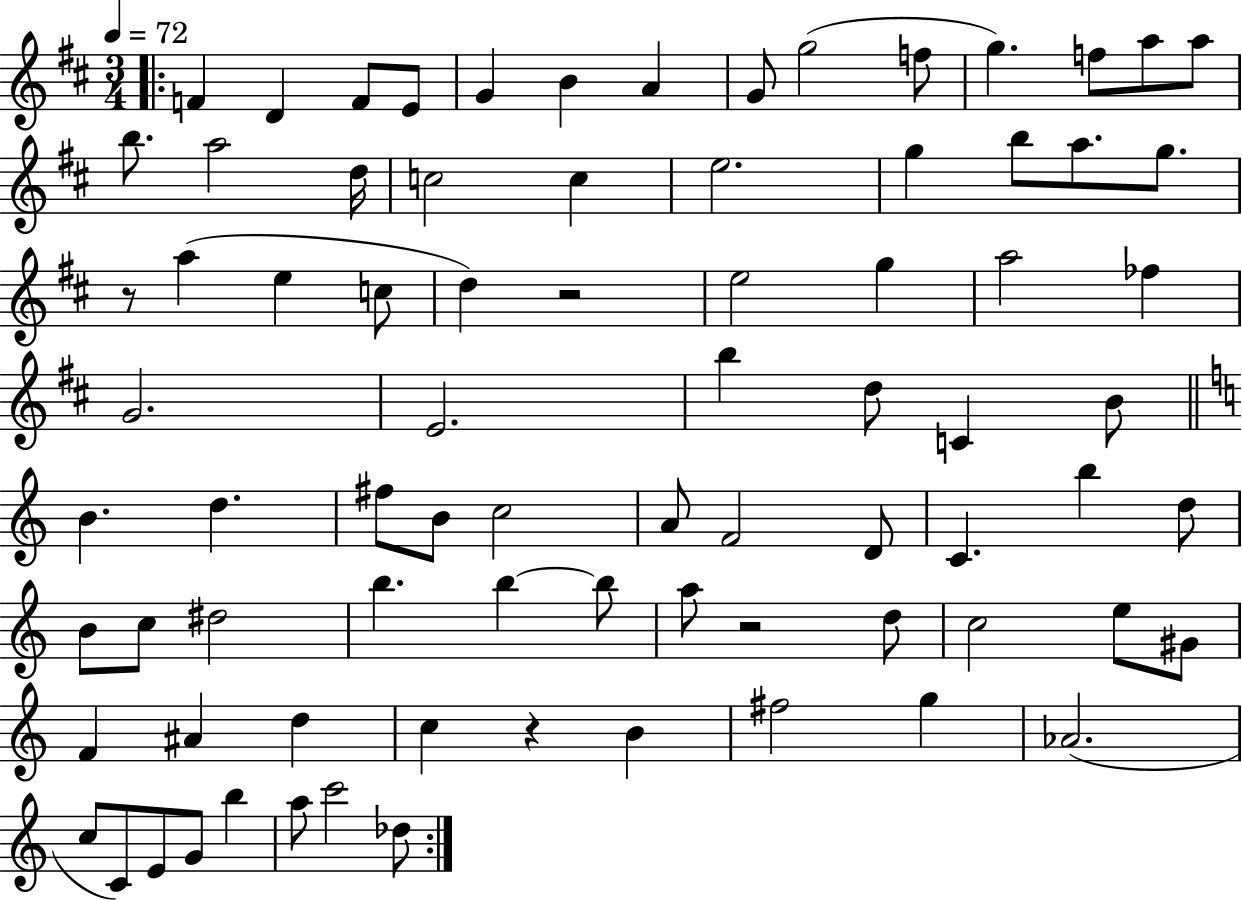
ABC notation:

X:1
T:
M:3/4
L:1/8
Q:1/4=72
K:D
|: =F2 D2 =F E | G2 B2 A2 | G (g4 =f | g3) =f a a |
b3/2 a4 d/2 | =c4 =c2 | e6 | g2 b a3/2 g3/2 |
z (a2 e2 =c | d2) z4 | e4 g2 | a4 _f2 |
G6 | E6 | b2 d =C2 B ||
K:C
B3 d3 | ^f B c4 | A F4 D | C3 b2 d |
B c ^d4 | b3 b2- b | a z4 d | c4 e ^G |
F2 ^A2 d2 | c2 z2 B2 | ^f4 g2 | (_A6 |
c C) E G b2 | a c'4 _d :|